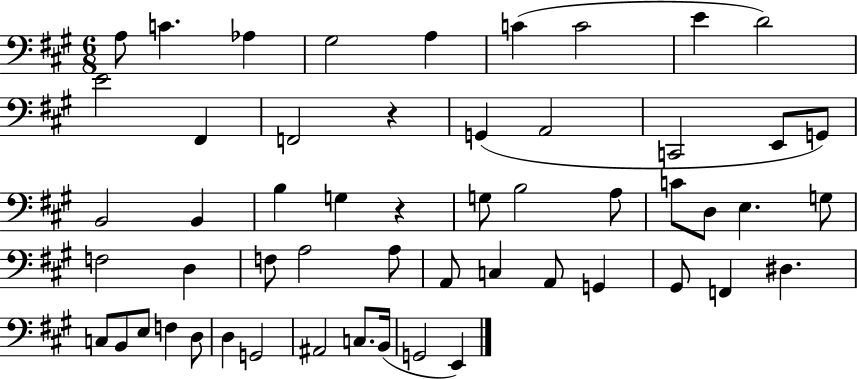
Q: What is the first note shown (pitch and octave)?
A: A3